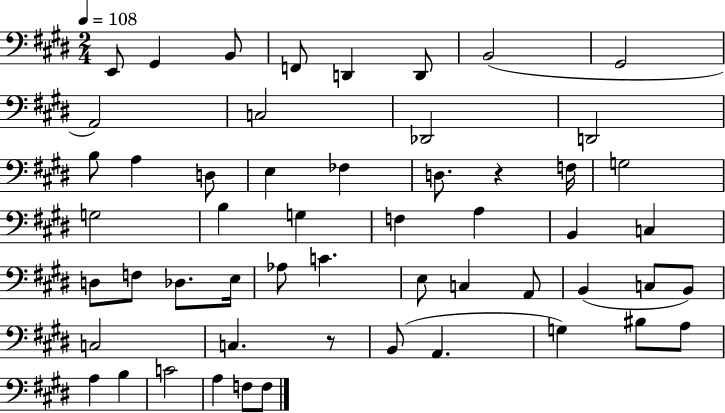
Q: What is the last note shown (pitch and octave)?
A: F3